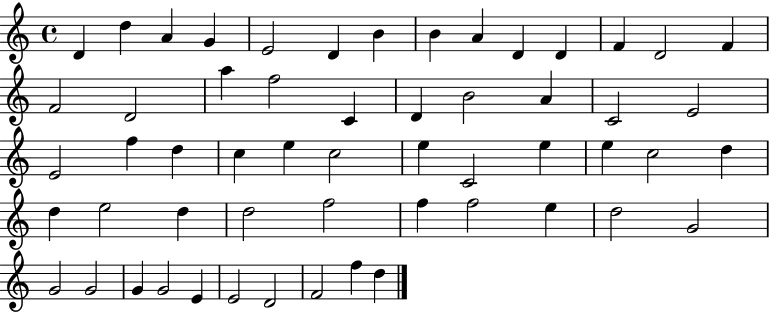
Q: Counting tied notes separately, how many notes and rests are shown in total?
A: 56